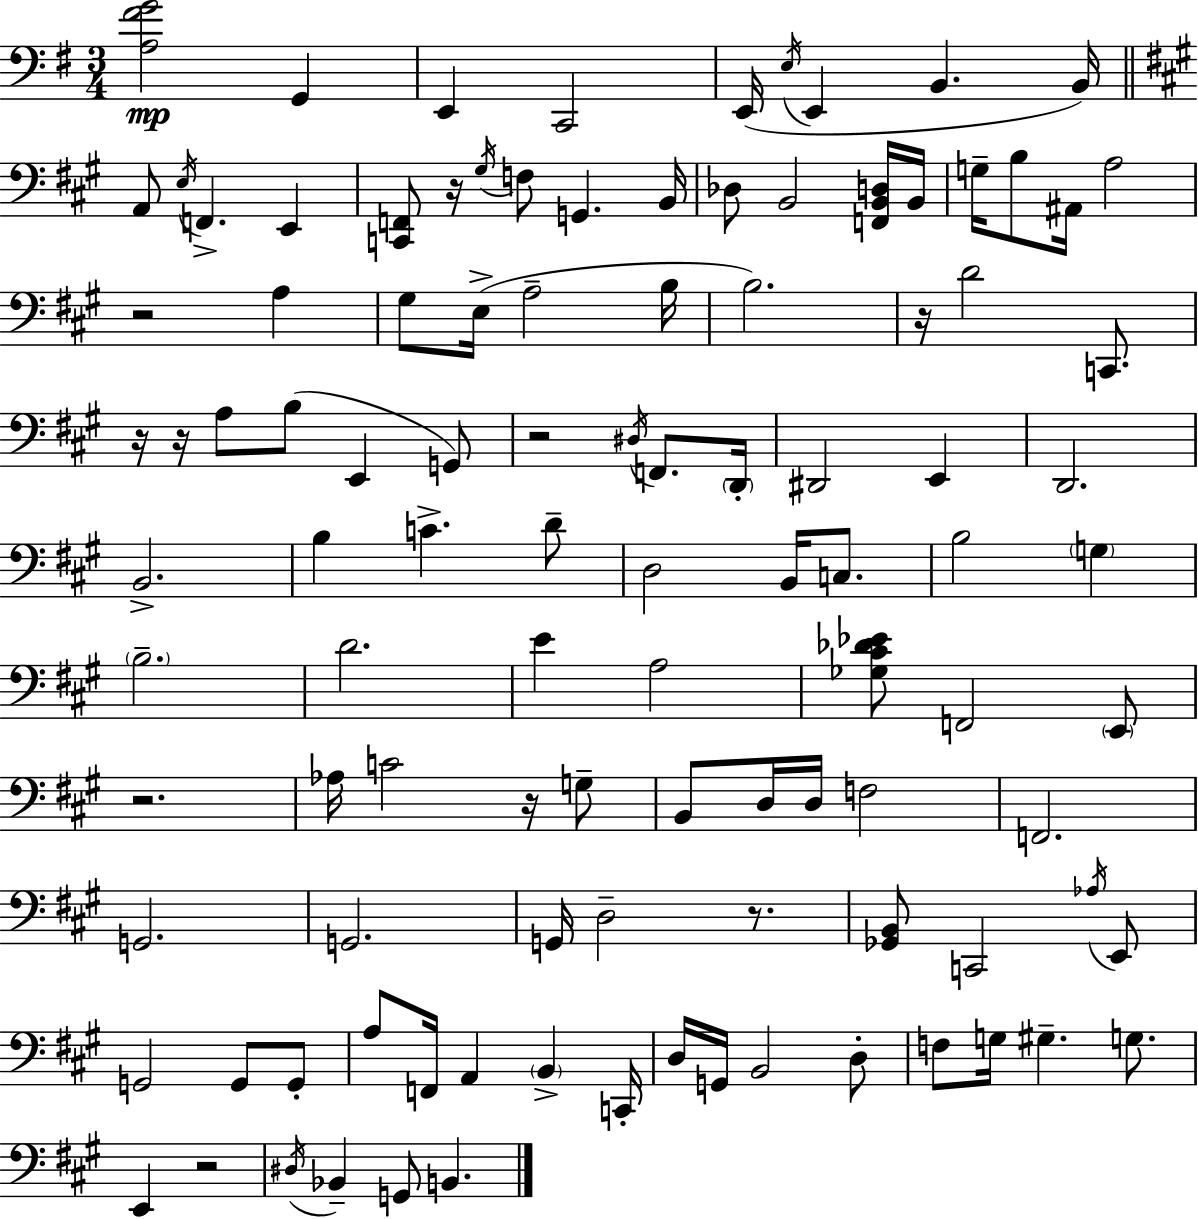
{
  \clef bass
  \numericTimeSignature
  \time 3/4
  \key e \minor
  <a fis' g'>2\mp g,4 | e,4 c,2 | e,16( \acciaccatura { e16 } e,4 b,4. b,16) | \bar "||" \break \key a \major a,8 \acciaccatura { e16 } f,4.-> e,4 | <c, f,>8 r16 \acciaccatura { gis16 } f8 g,4. b,16 | des8 b,2 <f, b, d>16 b,16 | g16-- b8 ais,16 a2 | \break r2 a4 | gis8 e16->( a2-- b16 | b2.) | r16 d'2 c,8. | \break r16 r16 a8 b8( e,4 g,8) | r2 \acciaccatura { dis16 } f,8. \parenthesize d,16-. | dis,2 e,4 | d,2. | \break b,2.-> | b4 c'4.-> d'8-- | d2 b,16 c8. | b2 \parenthesize g4 | \break \parenthesize b2.-- | d'2. | e'4 a2 | <ges cis' des' ees'>8 f,2 \parenthesize e,8 | \break r2. | aes16 c'2 r16 g8-- | b,8 d16 d16 f2 | f,2. | \break g,2. | g,2. | g,16 d2-- r8. | <ges, b,>8 c,2 \acciaccatura { aes16 } e,8 | \break g,2 g,8 g,8-. | a8 f,16 a,4 \parenthesize b,4-> c,16-. | d16 g,16 b,2 d8-. | f8 g16 gis4.-- g8. | \break e,4 r2 | \acciaccatura { dis16 } bes,4-- g,8 b,4. | \bar "|."
}